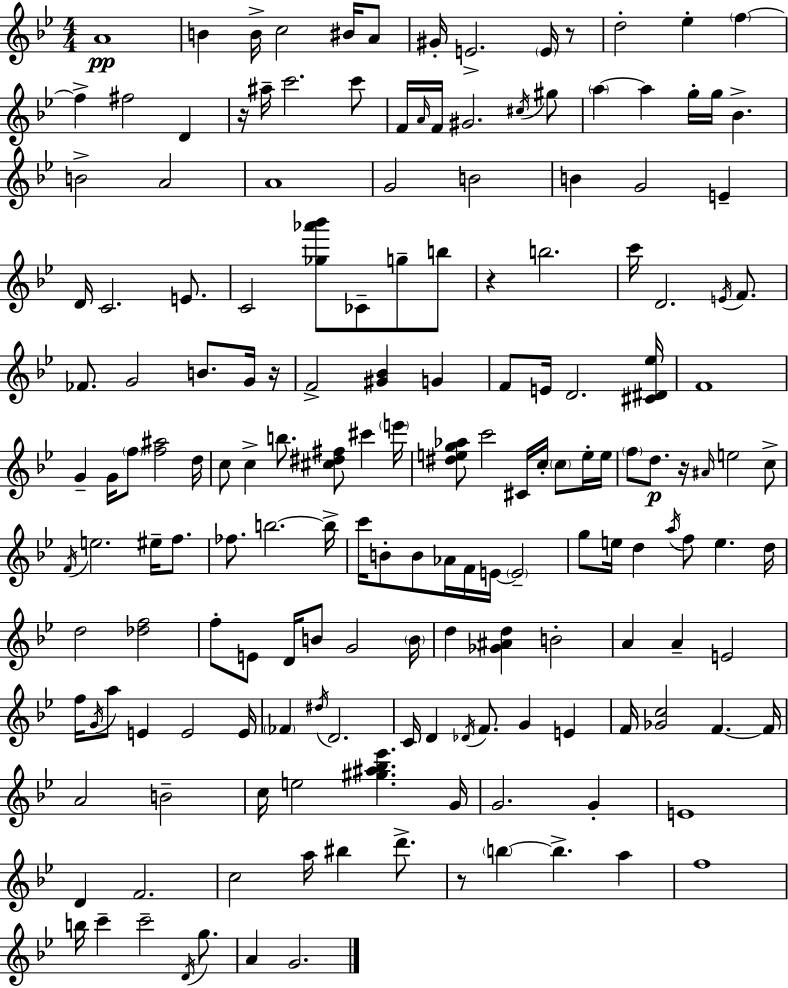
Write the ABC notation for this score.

X:1
T:
M:4/4
L:1/8
K:Gm
!pp!A8 | =B2 !accent!=B/2 c4 ^B/2 A | .^G/2 !accent!=E6 =E/2 z | .d4 .e2 f2- |
!accent!f2 ^f4 D2 | z/2 !tenuto!^a/2 c'6 c' | F/2 {A/2} F/2 ^G6 {/^c/2} ^g | a2- a2 .g/2 g/2 !accent!B3 |
!accent!=B4 A4 | A8 | G4 =B4 | =B2 G4 !tenuto!=E2 |
D/2 C6 =E3/2 | C4 [_g_a'b'] !tenuto!_C !tenuto!=g =b | z2 =b6 | c'/2 D6 {/=E/2} F3/2 |
_F3/2 G4 =B3/2 G/2 z/2 | !accent!F4 [^GB]2 =G2 | F =E/2 D6 [^C^D_e]/2 | F8 |
!tenuto!G2 G/2 f [f^a]4 d/2 | c !accent!c2 =b3/2 [^c^d^f] ^c'2 =e'/2 | [^d=eg_a] c'4 ^C/2 .=c/2 =c .=e/2 =e/2 | f !p!d3/2 z/2 {^A/2} =e4 !accent!c |
{/F/2} =e6 !tenuto!^e/2 f3/2 | _f3/2 =b6- !accent!=b/2 | c'/2 .=B =B _A/2 F/2 =E/2- !tenuto!=E4 | g =e/2 d2 {/a/2} f =e3 d/2 |
d4 [_df]4 | .f =E D/2 =B G4 =B/2 | d2 [_G^Ad]2 .=B4 | A2 !tenuto!A2 =E4 |
f/2 {/G/2} a =E2 =E4 =E/2 | _F2 {/^d/2} =D6 | C/2 D2 {/_D/2} F3/2 G2 =E2 | F/2 [_Gc]4 F3- F/2 |
A4 !tenuto!=B4 | c/2 =e4 [^g^ab_e']3 =G/2 | G6 .G2 | =E8 |
D2 F6 | c4 a/2 ^b2 !accent!d'3/2 | z =b2- !accent!=b3 a2 | f8 |
=b/2 !tenuto!c'2 !tenuto!c'4 {/D/2} g3/2 | A2 G6 |]